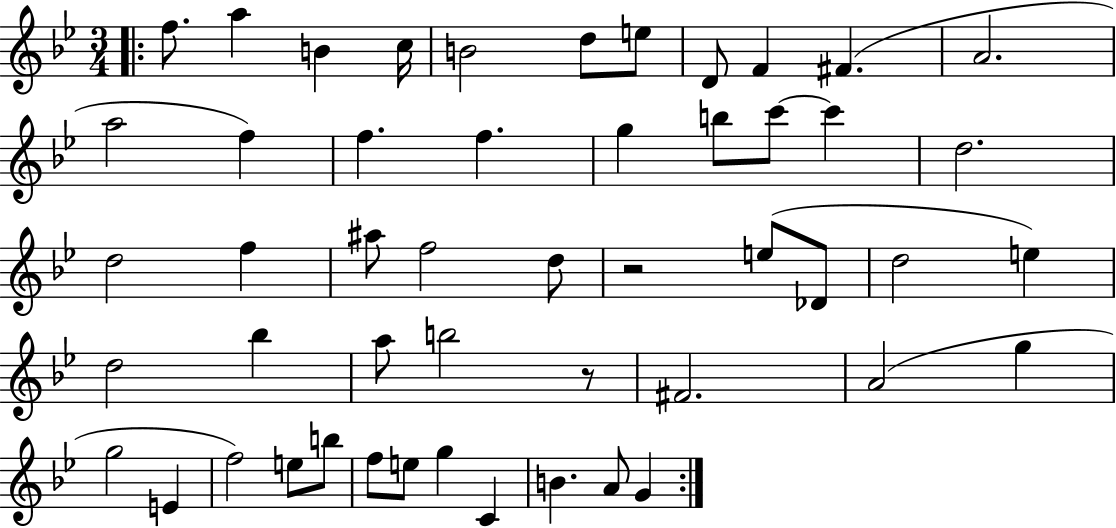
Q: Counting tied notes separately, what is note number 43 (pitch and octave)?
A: E5